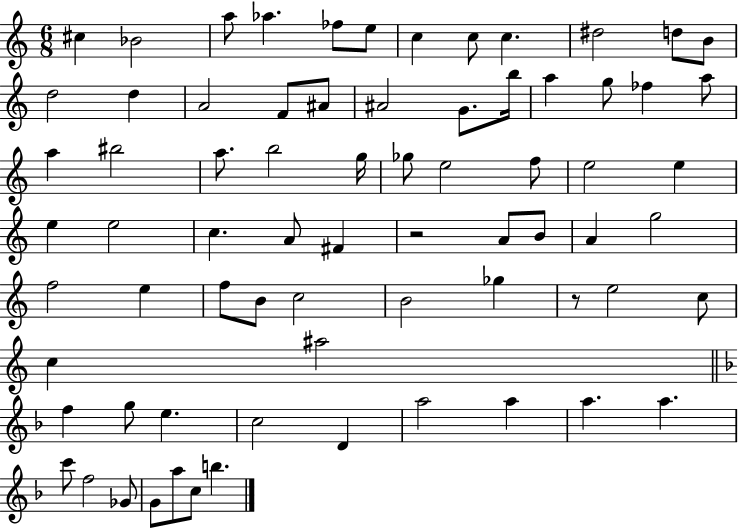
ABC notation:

X:1
T:
M:6/8
L:1/8
K:C
^c2 _B4 | a _a3 _f e | c2 c c3 | ^d4 =d B |
d4 d2 | A4 F ^A | ^A4 G3/2 b/2 | a2 g _f2 a |
a2 ^b4 | a3/2 b4 g/2 | _g e4 f | e4 e2 |
e2 e4 | c3 A ^F2 | z4 A B | A2 g4 |
f4 e2 | f B c4 | B4 _g2 | z e4 c |
c2 ^a4 ||
K:F
f2 g e3 | c4 D2 | a4 a2 | a3 a3 |
c' f4 _G | G a c =b3 |]